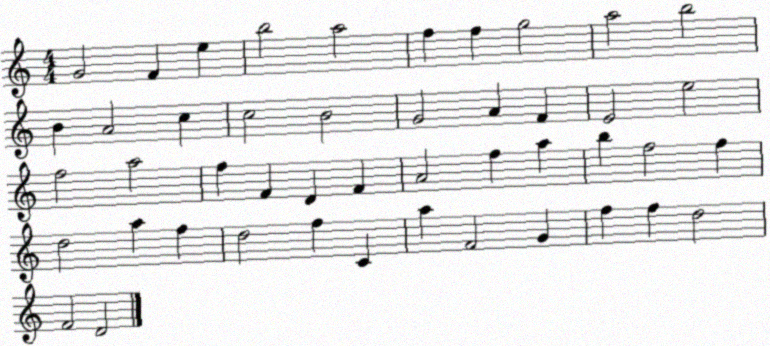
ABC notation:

X:1
T:
M:4/4
L:1/8
K:C
G4 F2 e2 | b4 a4 | f2 f2 g4 | a4 b4 |
B2 A4 c2 | c4 B4 | G4 A2 F2 | E4 e4 |
f4 a4 | f2 F2 D2 F2 | A4 f2 a2 | b2 f4 f2 |
d4 a2 f2 | d4 f2 C2 | a2 F4 G2 | f2 f2 d4 |
F4 D4 |]